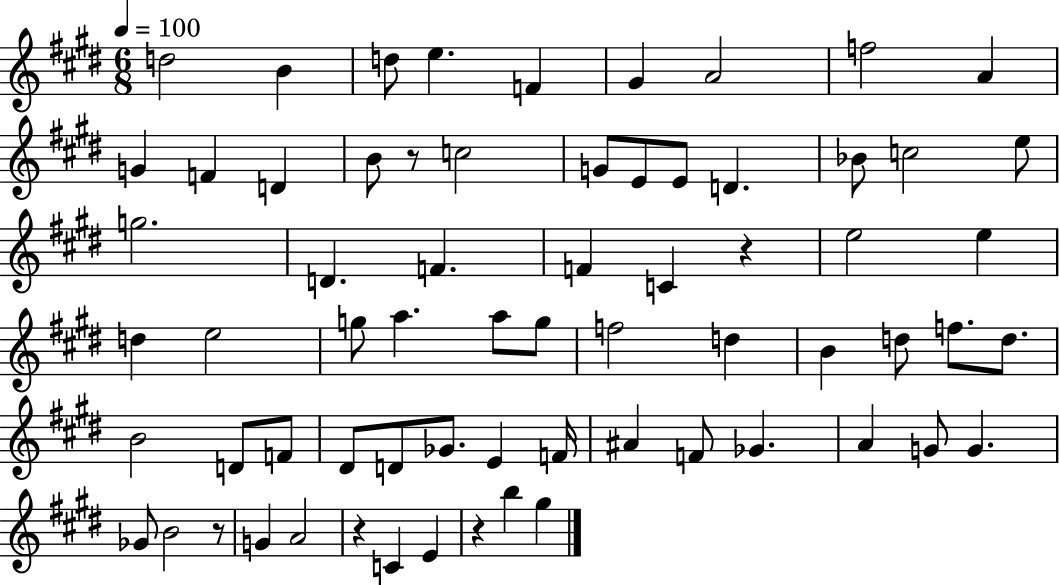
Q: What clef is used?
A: treble